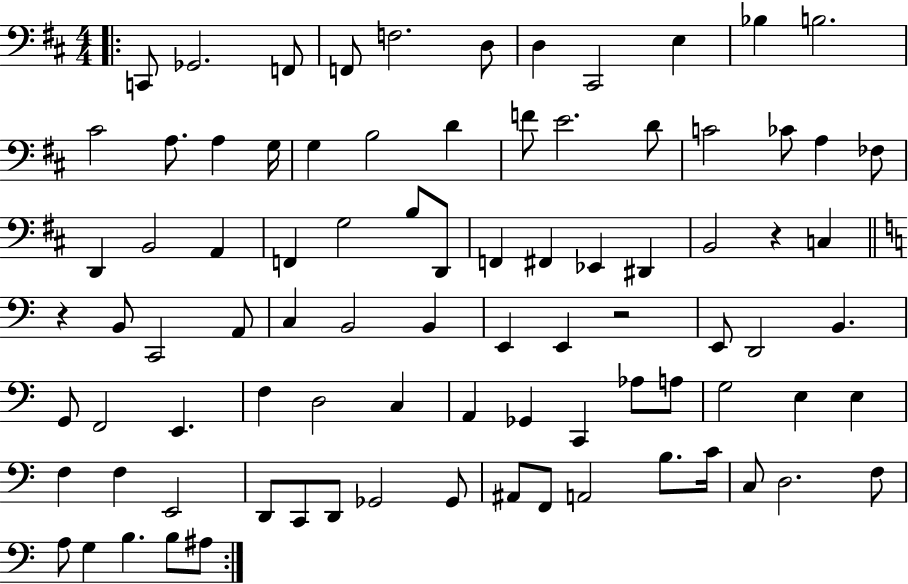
X:1
T:
M:4/4
L:1/8
K:D clef=bass
|: =C,, _G,,6 =F,, | =F,, =F,6 D, | D,2 C,,4 E,2 | _B,2 =B,6 |
C4 A,3/2 A,2 G,/2 | G,2 B,4 D2 | =F E6 D | =C4 _C A,2 _F, |
D,,2 B,,4 A,,2 | =F,,2 G,4 B, D,, | =F,,2 ^F,,2 _E,,2 ^D,,2 | B,,4 z2 =C,2 ||
K:C clef=bass
z2 B,, C,,4 A,, | C,2 B,,4 B,,2 | E,,2 E,,2 z4 | E,, D,,4 B,,3 |
G,, F,,4 E,,3 | F,2 D,4 C,2 | A,,2 _G,,2 C,,2 _A, =A, | G,4 E,2 E,2 |
F,2 F,2 E,,4 | D,, C,, D,, _G,,4 _G,, | ^A,, F,, =A,,4 B,3/2 C/2 | C, D,6 F, |
A, G,2 B,3 B, ^A, :|